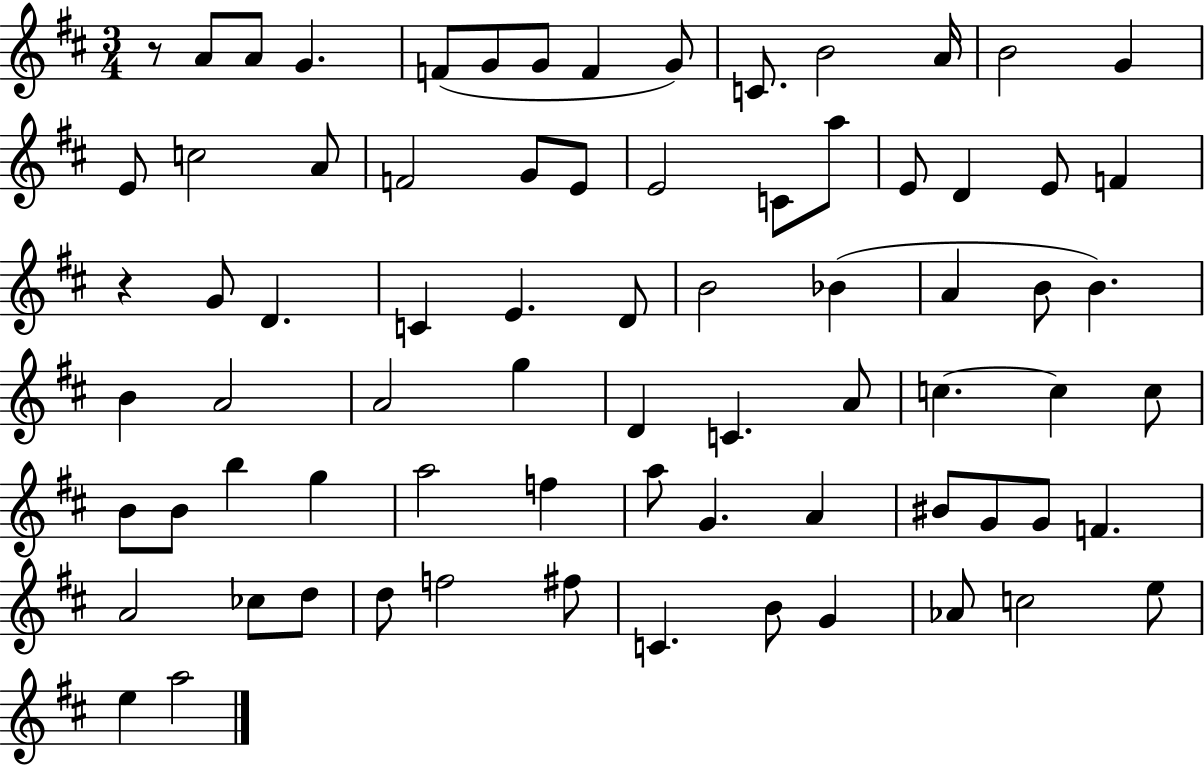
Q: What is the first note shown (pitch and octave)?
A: A4